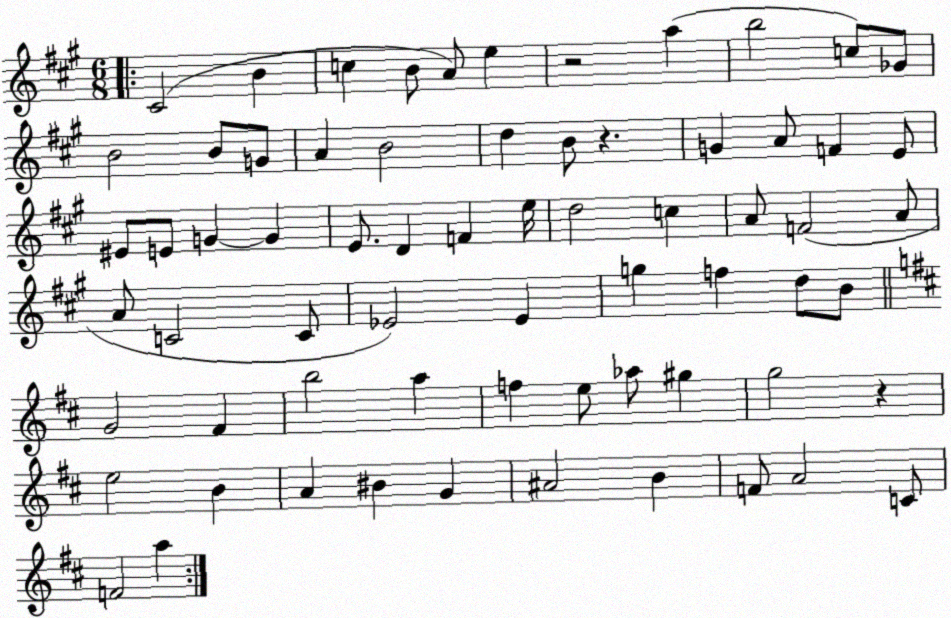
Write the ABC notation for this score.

X:1
T:
M:6/8
L:1/8
K:A
|: (C4 B2 | =c2 B A) e2 | z4 (a2 | b4 =c) _G |
B4 B =G | A2 B4 | d2 B z3 | =G2 A =F2 E |
^E =E =G2- =G2 | E3/2 D2 =F2 e/2 | d4 =c2 | A (=F4 A |
A =C4 =C | _E4) _E2 | =g2 =f2 d B ||
K:D
G4 F2 | b4 a2 | =f2 e _a ^g2 | g4 z2 |
e4 B2 | A2 ^B2 G2 | ^A4 B2 | =F A4 =C |
=F4 a2 :|